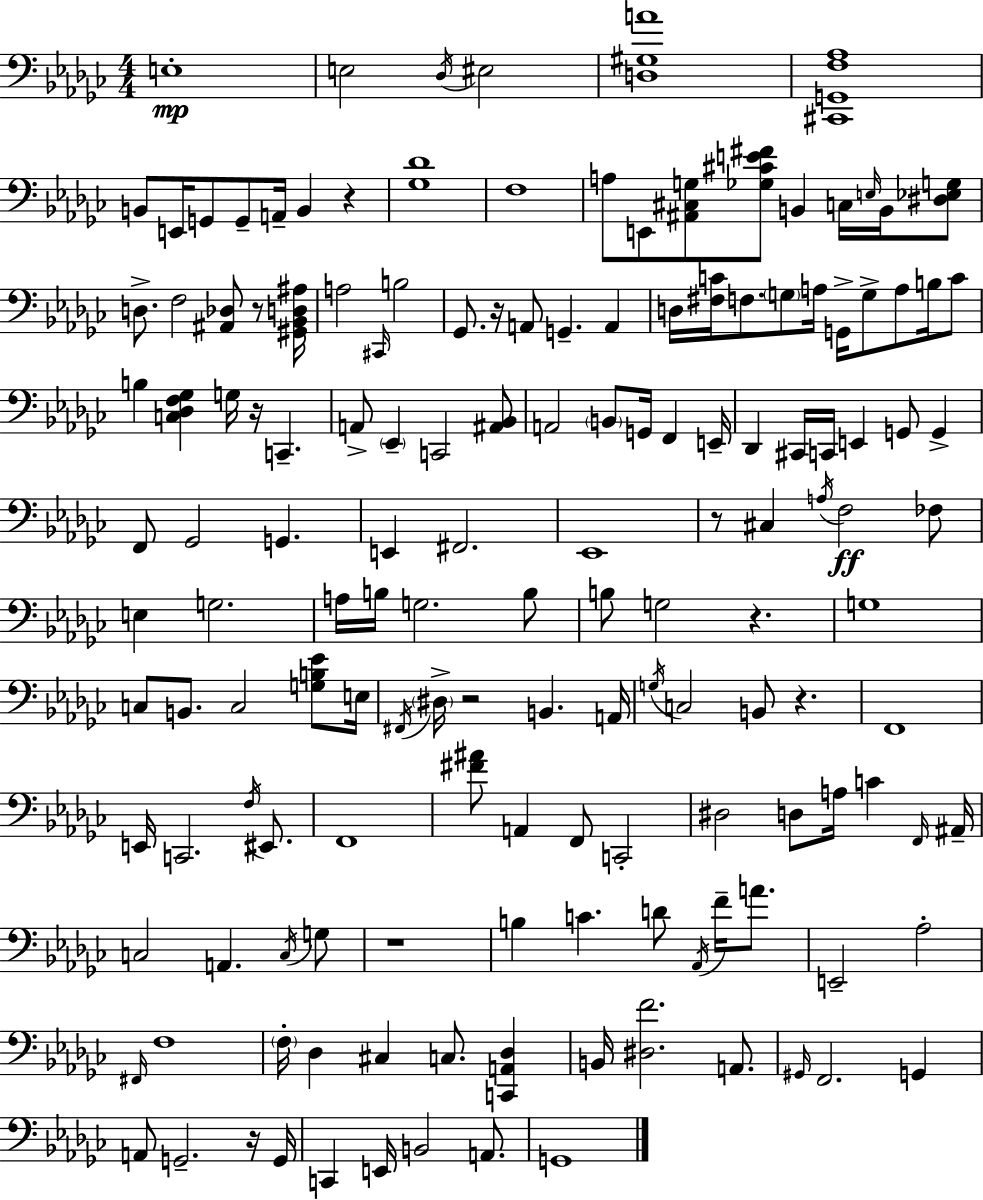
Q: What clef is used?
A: bass